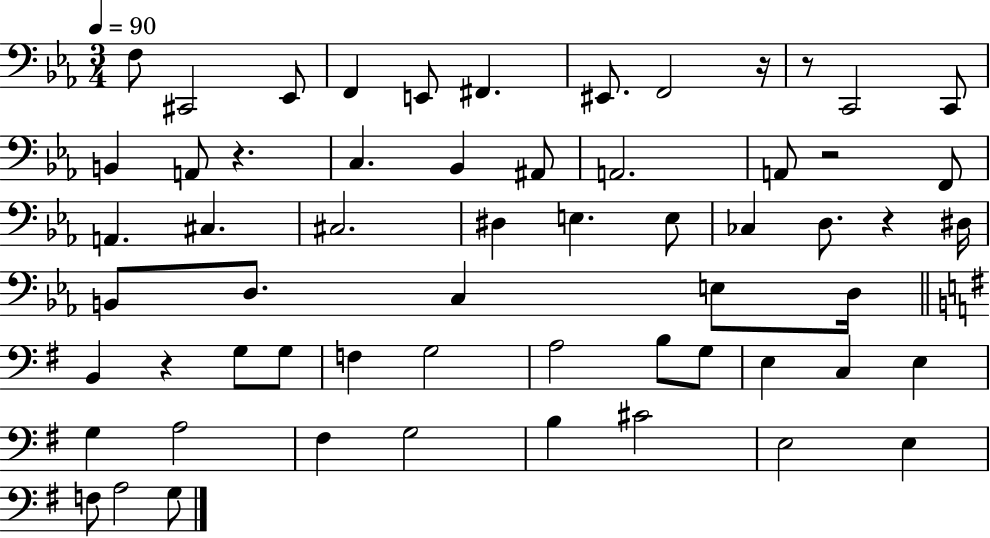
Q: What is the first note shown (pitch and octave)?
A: F3